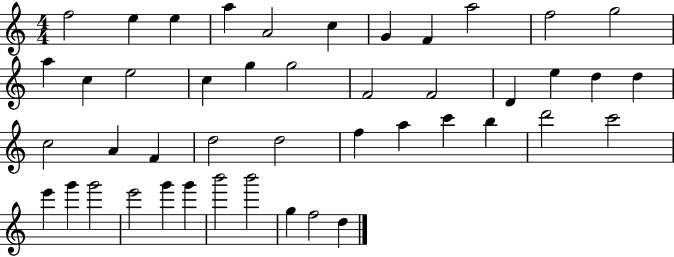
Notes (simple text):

F5/h E5/q E5/q A5/q A4/h C5/q G4/q F4/q A5/h F5/h G5/h A5/q C5/q E5/h C5/q G5/q G5/h F4/h F4/h D4/q E5/q D5/q D5/q C5/h A4/q F4/q D5/h D5/h F5/q A5/q C6/q B5/q D6/h C6/h E6/q G6/q G6/h E6/h G6/q G6/q B6/h B6/h G5/q F5/h D5/q